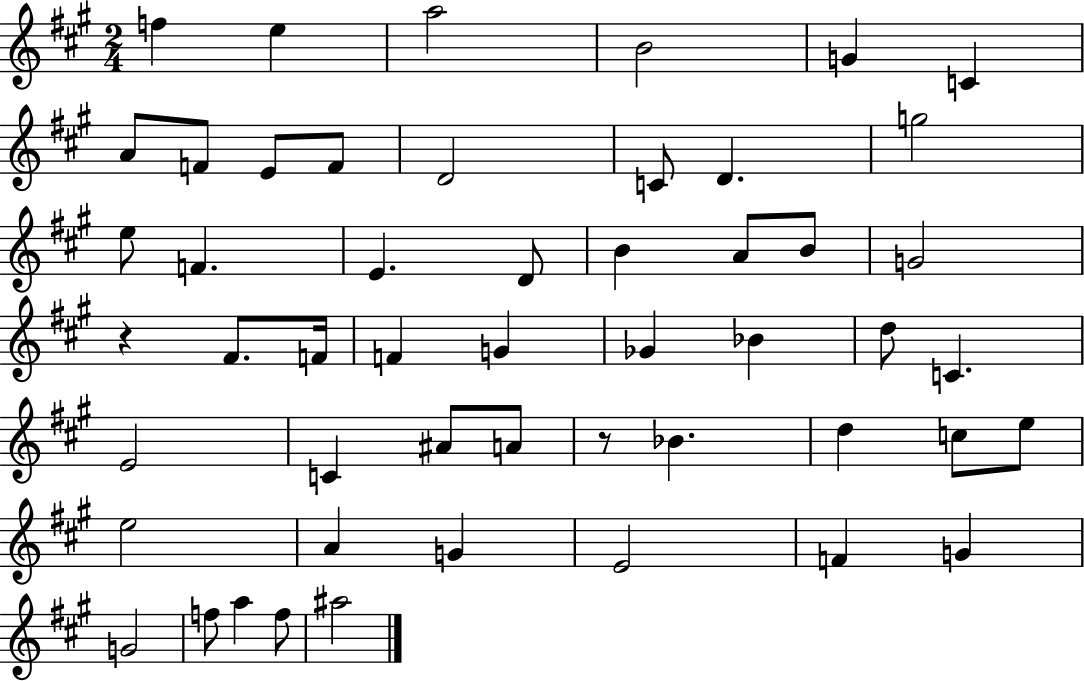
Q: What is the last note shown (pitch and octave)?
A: A#5